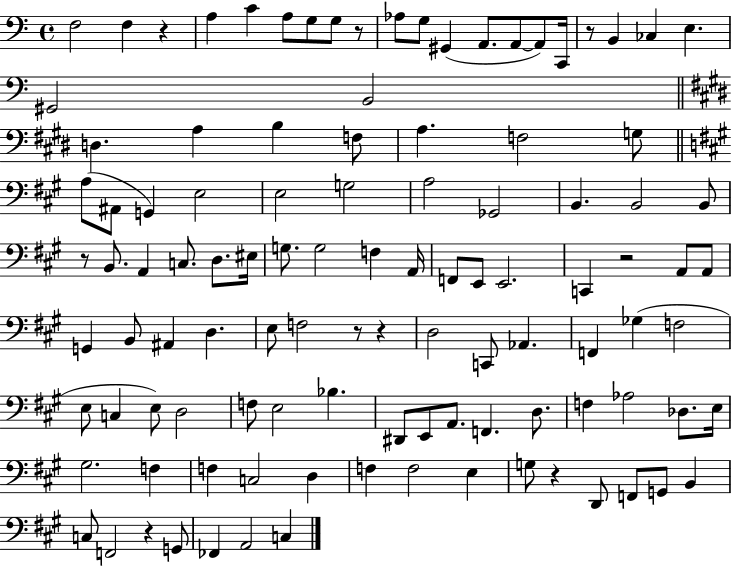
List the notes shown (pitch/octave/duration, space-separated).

F3/h F3/q R/q A3/q C4/q A3/e G3/e G3/e R/e Ab3/e G3/e G#2/q A2/e. A2/e A2/e C2/s R/e B2/q Cb3/q E3/q. G#2/h B2/h D3/q. A3/q B3/q F3/e A3/q. F3/h G3/e A3/e A#2/e G2/q E3/h E3/h G3/h A3/h Gb2/h B2/q. B2/h B2/e R/e B2/e. A2/q C3/e. D3/e. E#3/s G3/e. G3/h F3/q A2/s F2/e E2/e E2/h. C2/q R/h A2/e A2/e G2/q B2/e A#2/q D3/q. E3/e F3/h R/e R/q D3/h C2/e Ab2/q. F2/q Gb3/q F3/h E3/e C3/q E3/e D3/h F3/e E3/h Bb3/q. D#2/e E2/e A2/e. F2/q. D3/e. F3/q Ab3/h Db3/e. E3/s G#3/h. F3/q F3/q C3/h D3/q F3/q F3/h E3/q G3/e R/q D2/e F2/e G2/e B2/q C3/e F2/h R/q G2/e Fb2/q A2/h C3/q